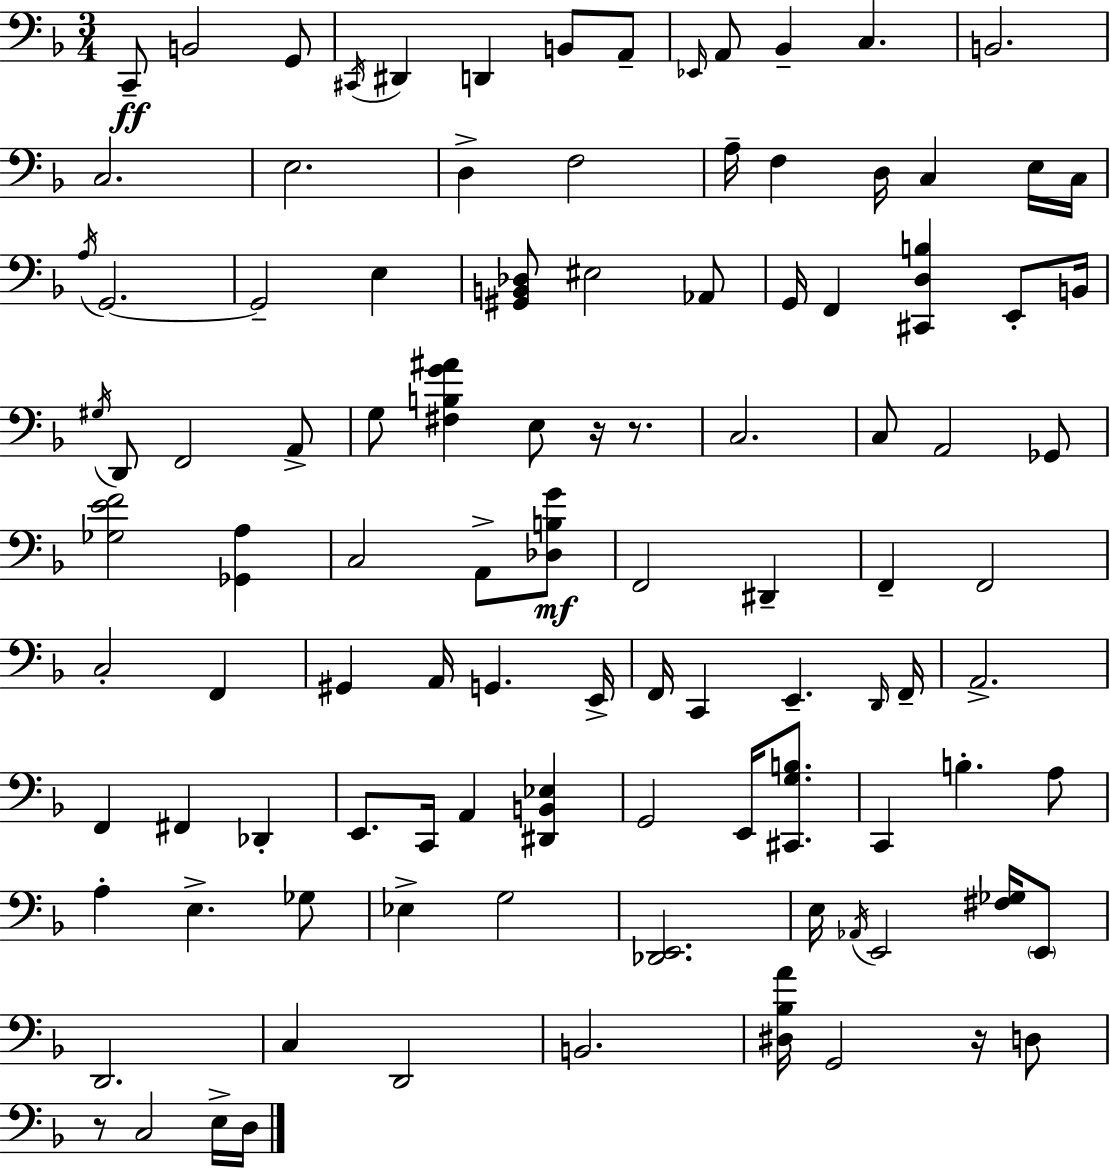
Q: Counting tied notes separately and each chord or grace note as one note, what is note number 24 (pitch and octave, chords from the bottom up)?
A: A3